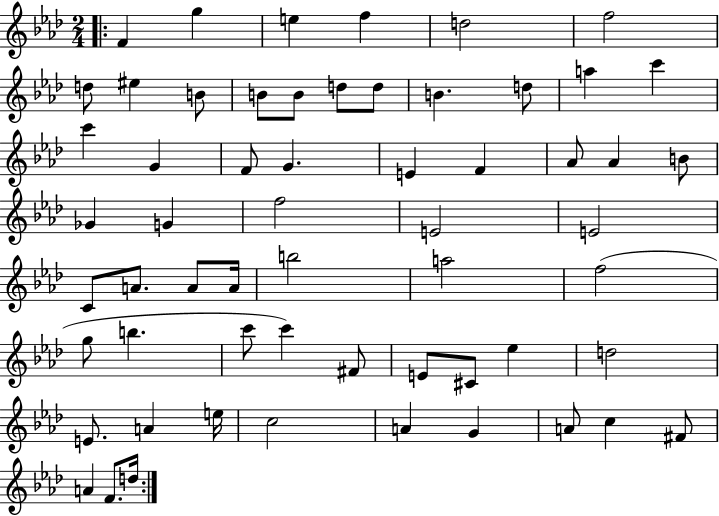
X:1
T:
M:2/4
L:1/8
K:Ab
|: F2 g2 | =e2 f2 | =d4 | f4 |
=d ^e2 =B | =B =B =d =d | =B3 =d | =a2 c'2 |
c'2 G2 | F G3 | =E2 F2 | A A2 =B |
_G2 =G2 | f4 | =E4 | =E4 |
C =A3/2 =A =A/2 | =b4 | =a4 | (f4 |
g =b3 | c' c'2) ^F | =E ^C _e2 | =d4 |
=E3/2 =A2 =e/2 | c4 | =A2 G2 | =A c2 ^F |
=A2 F3/2 =d/2 :|